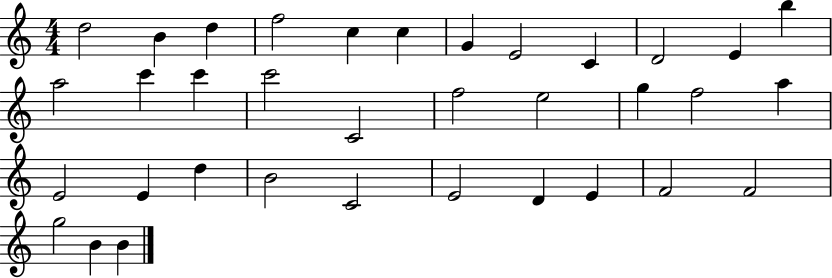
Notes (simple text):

D5/h B4/q D5/q F5/h C5/q C5/q G4/q E4/h C4/q D4/h E4/q B5/q A5/h C6/q C6/q C6/h C4/h F5/h E5/h G5/q F5/h A5/q E4/h E4/q D5/q B4/h C4/h E4/h D4/q E4/q F4/h F4/h G5/h B4/q B4/q